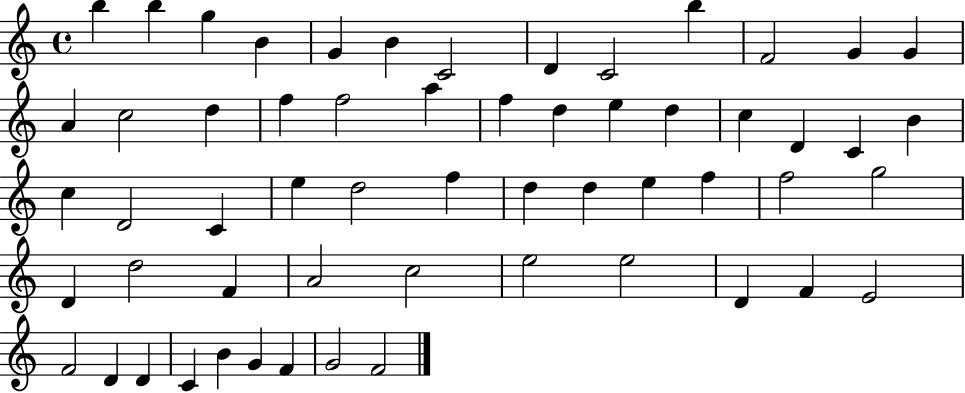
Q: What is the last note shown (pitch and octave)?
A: F4